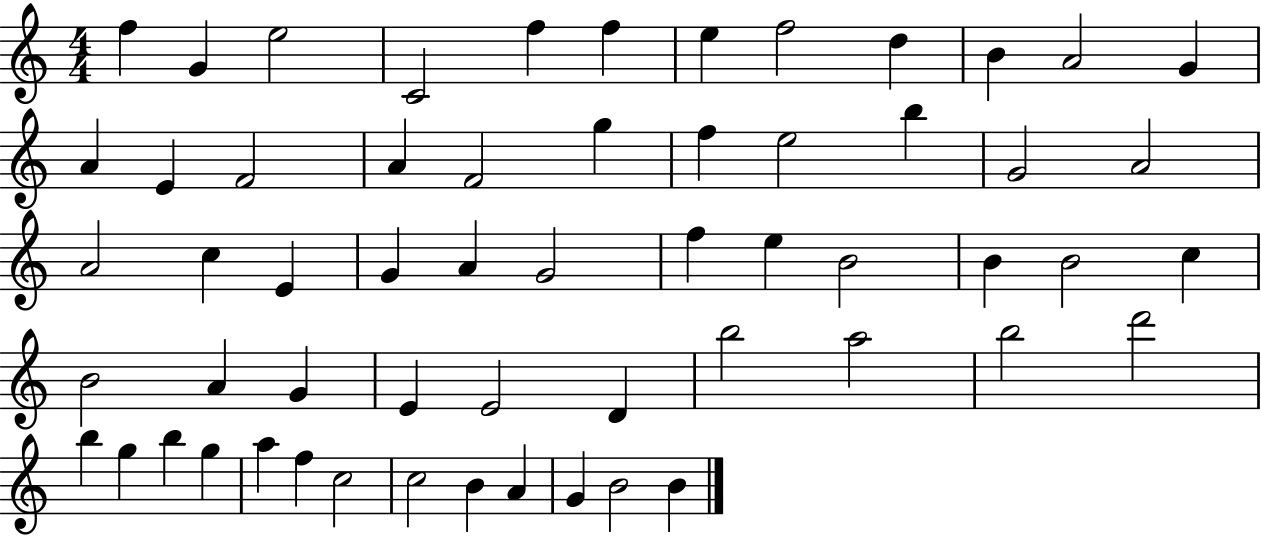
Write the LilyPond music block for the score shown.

{
  \clef treble
  \numericTimeSignature
  \time 4/4
  \key c \major
  f''4 g'4 e''2 | c'2 f''4 f''4 | e''4 f''2 d''4 | b'4 a'2 g'4 | \break a'4 e'4 f'2 | a'4 f'2 g''4 | f''4 e''2 b''4 | g'2 a'2 | \break a'2 c''4 e'4 | g'4 a'4 g'2 | f''4 e''4 b'2 | b'4 b'2 c''4 | \break b'2 a'4 g'4 | e'4 e'2 d'4 | b''2 a''2 | b''2 d'''2 | \break b''4 g''4 b''4 g''4 | a''4 f''4 c''2 | c''2 b'4 a'4 | g'4 b'2 b'4 | \break \bar "|."
}